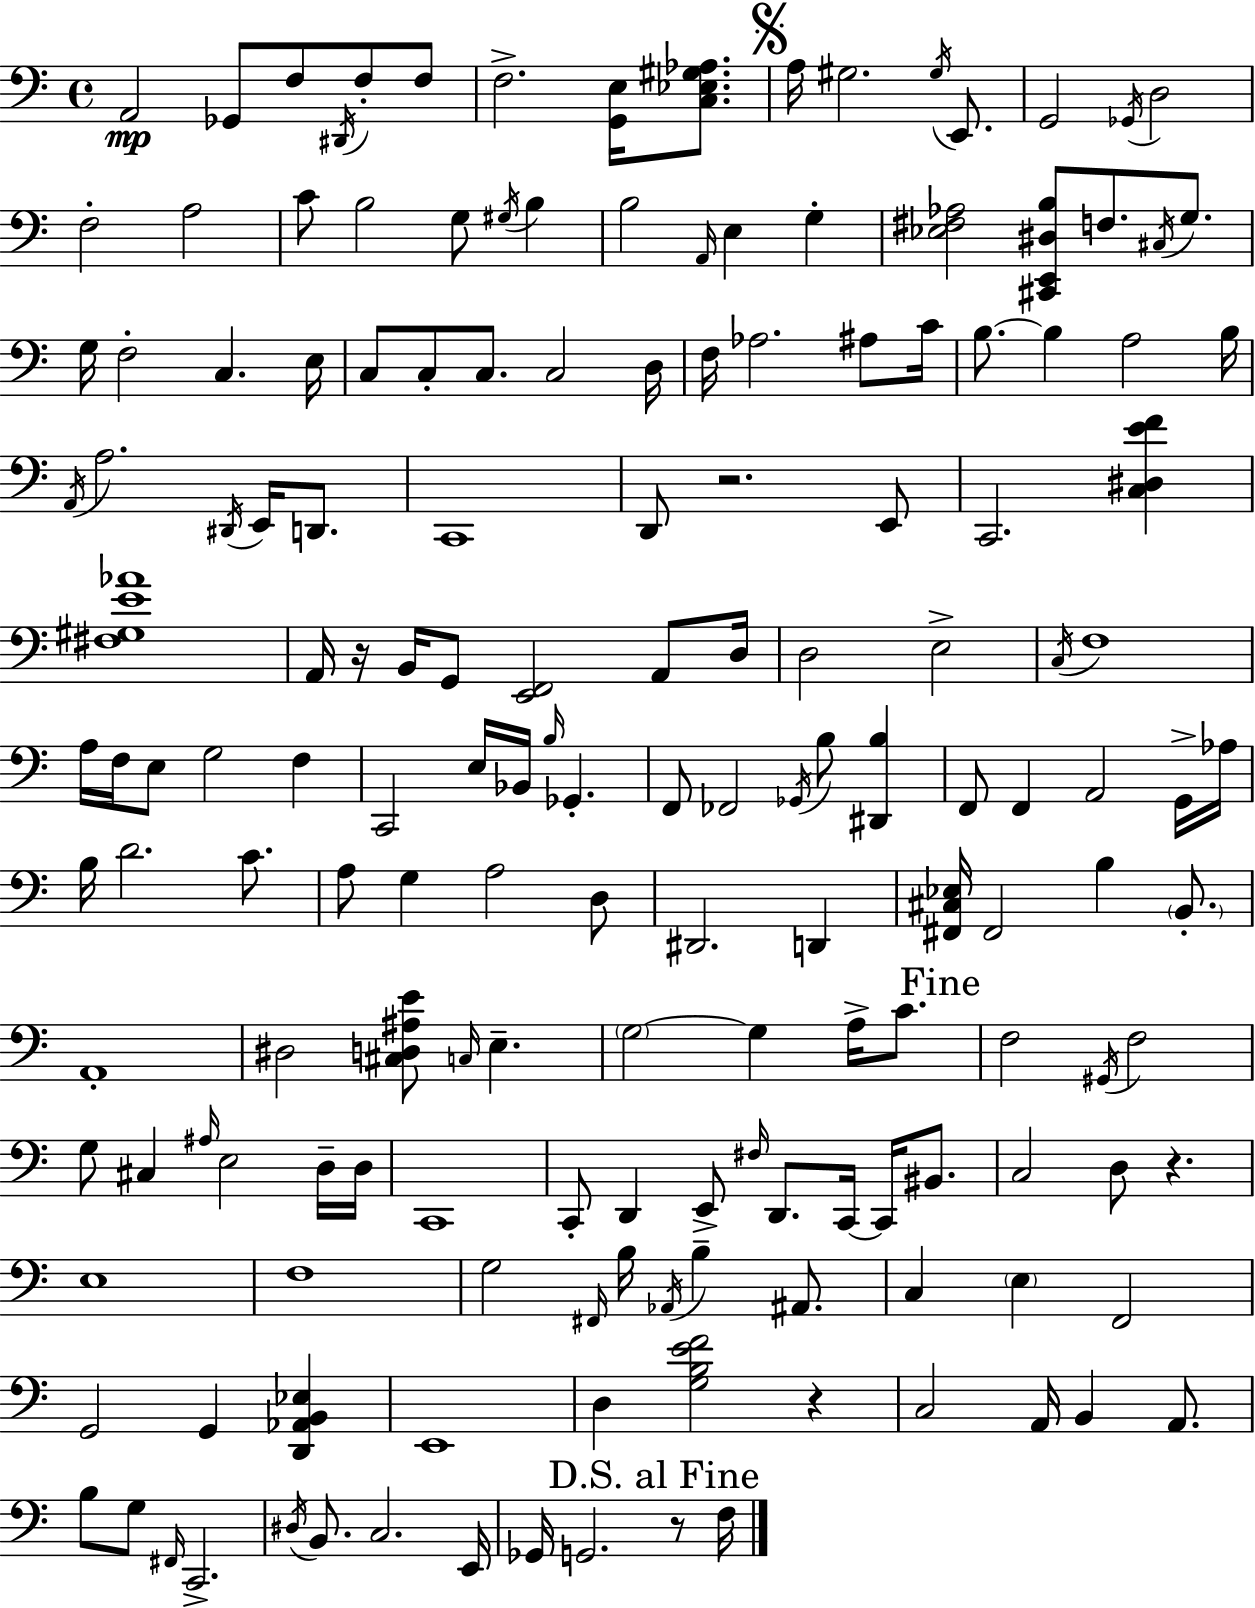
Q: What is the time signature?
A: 4/4